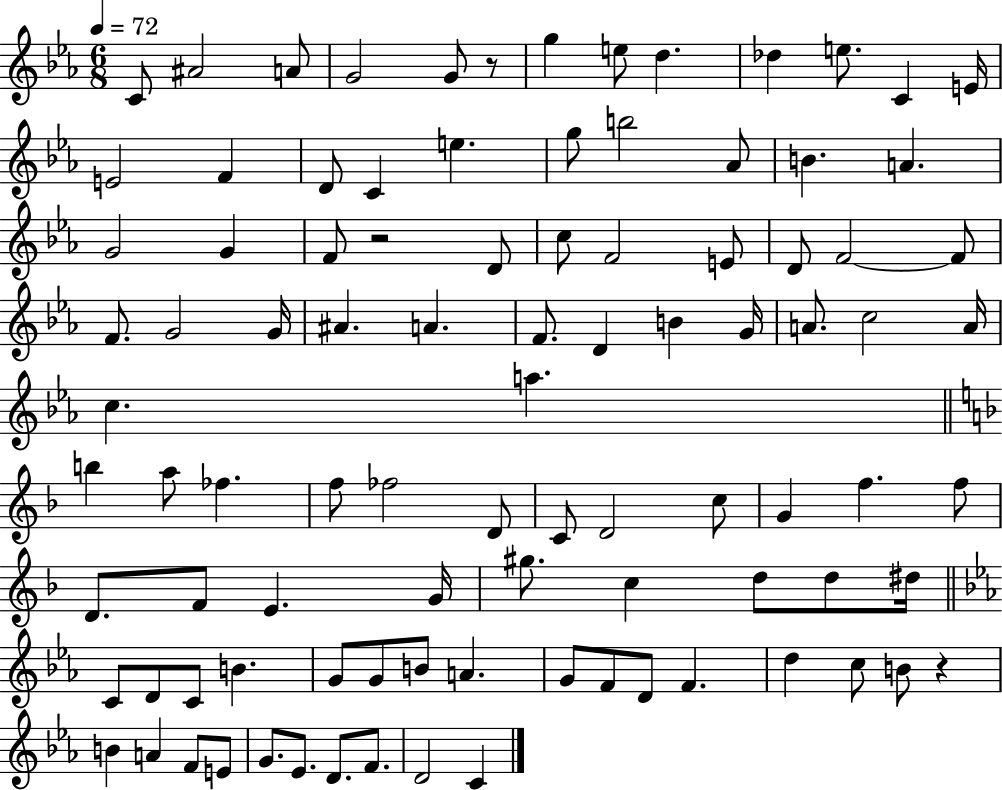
X:1
T:
M:6/8
L:1/8
Q:1/4=72
K:Eb
C ^A4 =A | G4 G z | g2 =e d3 | _d2 =e3/2 C2 =E/2 |
=E4 F2 | D C2 =e3 | g =b4 A | =B3 =A3 |
G4 G2 | F z4 D | c F4 =E | D F4- F |
F3/2 G4 G/2 | ^A3 =A3 | F3/2 D2 =B2 G/2 | =A3/2 c4 =A/2 |
c3 =a3 ||
K:F
=b2 a _f3 | f _f4 D | C D4 c | G2 f3 f |
D3/2 F E3 G/2 | ^g3/2 c2 d d ^d/2 ||
K:Eb
C D C =B3 | G G =B =A3 | G F D F3 | d2 c =B z2 |
=B2 =A2 F =E | G3/2 E3/2 D3/2 F3/2 | D4 C2 |]